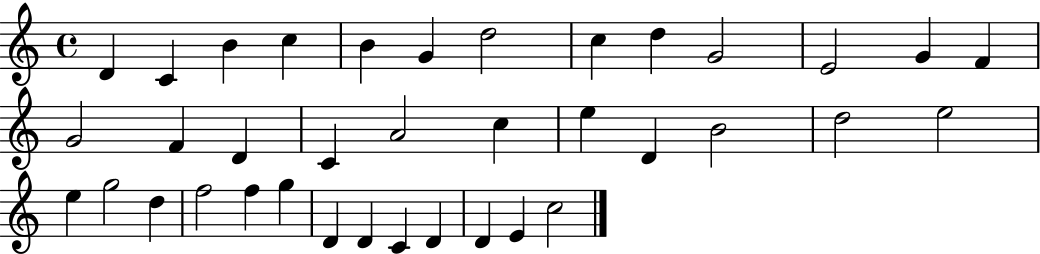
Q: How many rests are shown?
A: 0